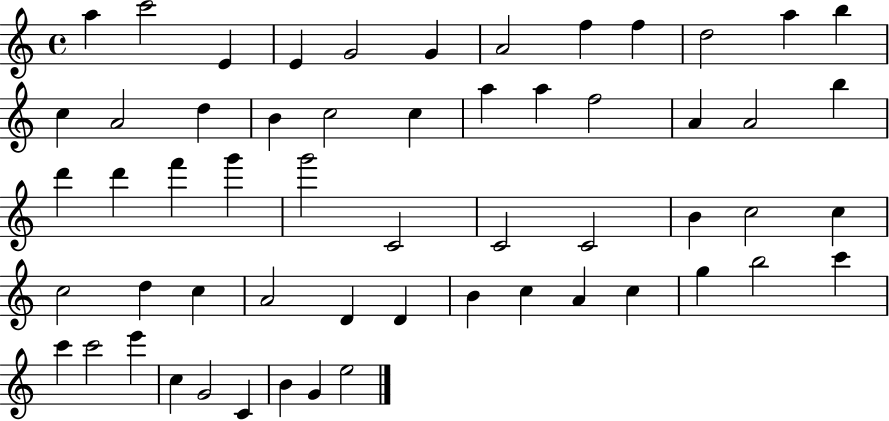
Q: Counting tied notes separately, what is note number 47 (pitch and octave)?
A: B5